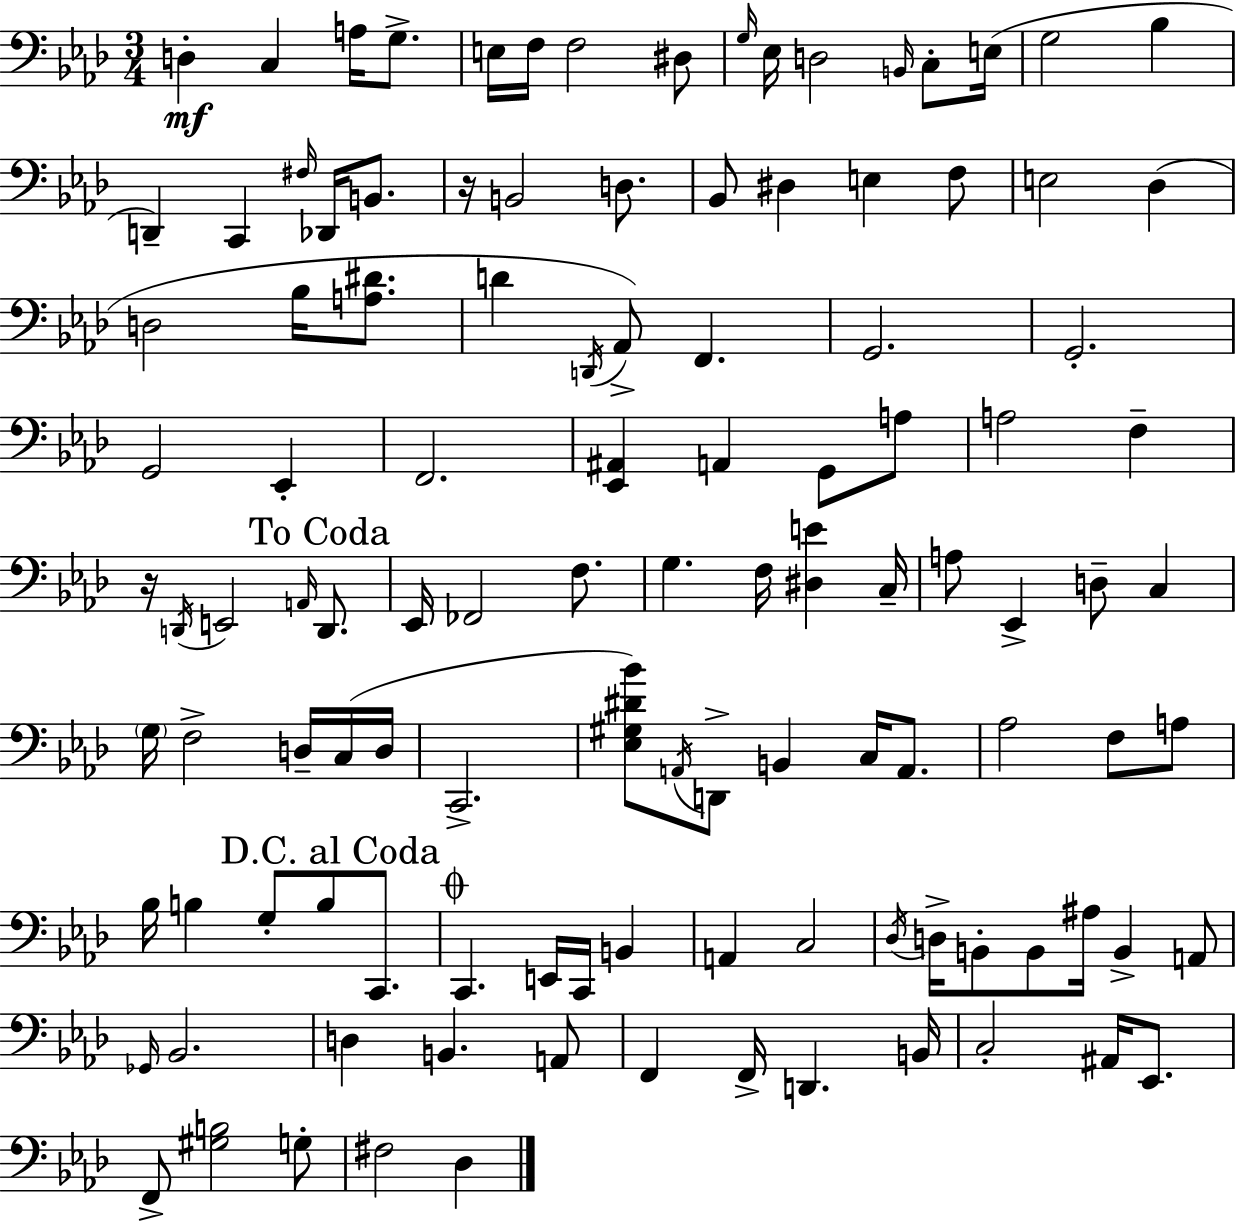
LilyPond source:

{
  \clef bass
  \numericTimeSignature
  \time 3/4
  \key aes \major
  d4-.\mf c4 a16 g8.-> | e16 f16 f2 dis8 | \grace { g16 } ees16 d2 \grace { b,16 } c8-. e16( | g2 bes4 | \break d,4--) c,4 \grace { fis16 } des,16 b,8. | r16 b,2 d8. | bes,8 dis4 e4 f8 | e2 des4( | \break d2 bes16 <a dis'>8. | d'4 \acciaccatura { d,16 }) aes,8-> f,4. | g,2. | g,2.-. | \break g,2 ees,4-. | f,2. | <ees, ais,>4 a,4 g,8 a8 | a2 f4-- | \break r16 \acciaccatura { d,16 } e,2 \grace { a,16 } d,8. | \once \override Score.RehearsalMark.break-visibility = #begin-of-line-invisible \once \override Score.RehearsalMark.self-alignment-X = #RIGHT \mark "To Coda" ees,16 fes,2 f8. | g4. f16 <dis e'>4 c16-- | a8 ees,4-> d8-- c4 | \break \parenthesize g16 f2-> d16-- c16( d16 | c,2.-> | <ees gis dis' bes'>8) \acciaccatura { a,16 } d,8-> b,4 c16 a,8. | aes2 f8 a8 | \break bes16 b4 g8-. b8 c,8. | \once \override Score.RehearsalMark.break-visibility = #begin-of-line-invisible \once \override Score.RehearsalMark.self-alignment-X = #RIGHT \mark "D.C. al Coda" <>^\markup { \musicglyph "scripts.coda" } c,4. e,16 c,16 b,4 | a,4 c2 | \acciaccatura { des16 } d16-> b,8-. b,8 ais16 b,4-> a,8 | \break \grace { ges,16 } bes,2. | d4 b,4. a,8 | f,4 f,16-> d,4. b,16 | c2-. ais,16 ees,8. | \break f,8-> <gis b>2 g8-. | fis2 des4 | \bar "|."
}